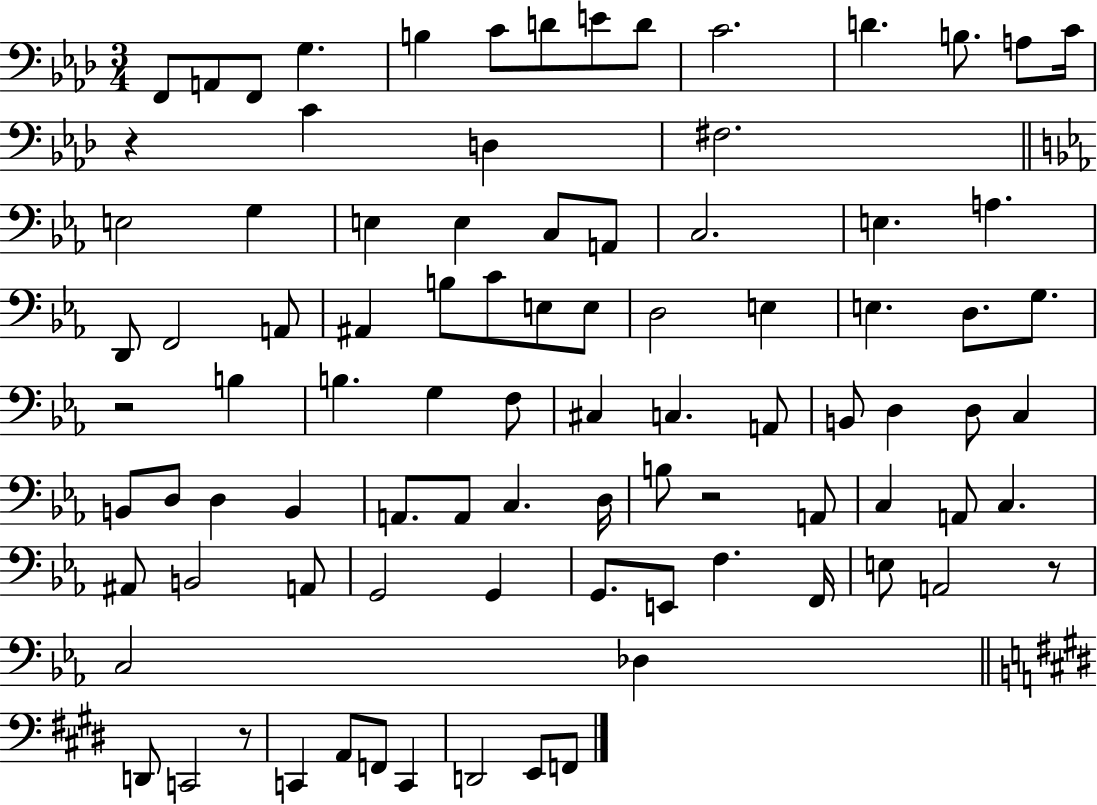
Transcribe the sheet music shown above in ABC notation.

X:1
T:
M:3/4
L:1/8
K:Ab clef=bass
F,, =A,, F,, G,3 | =B,2 C =D =E =D | C6 | =D3 =B,3/2 =A, C/2 |
z2 C2 =D,2 | ^F,6 ||
K:Eb clef=bass
=E,4 G,2 | =E,2 =E,2 C, =A,, | C,6 | =E,3 =A,3 |
D,, F,,4 =A,, | ^A,,2 =B, C =E, =E, | D,4 =E,2 | =E,3 D,3/2 G,3/2 |
z4 =B,2 | =B,3 G,2 F, | ^C,2 =C,3 =A,, | =B,, D,2 D, C,2 |
=B,, D, D,2 =B,,2 | =A,,3/2 =A,, C,3 D,/2 | =B, z4 =A,, | C,2 =A,, C,3 |
^A,, =B,,4 =A,, | G,,4 G,,2 | G,,3/2 =E,, F,3 F,,/2 | =E, =A,,4 z |
C,4 _D,2 ||
K:E clef=bass
=D,, =C,,4 z | =C,,2 A,, =F,, =C,,2 | =D,,4 E,, =F,, |]